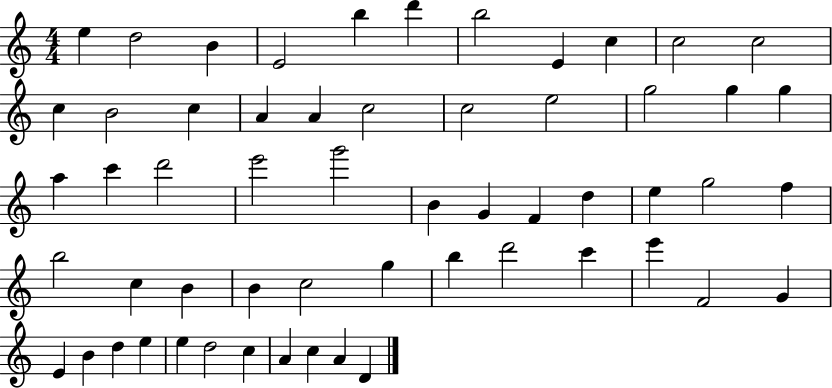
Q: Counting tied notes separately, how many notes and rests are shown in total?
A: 57